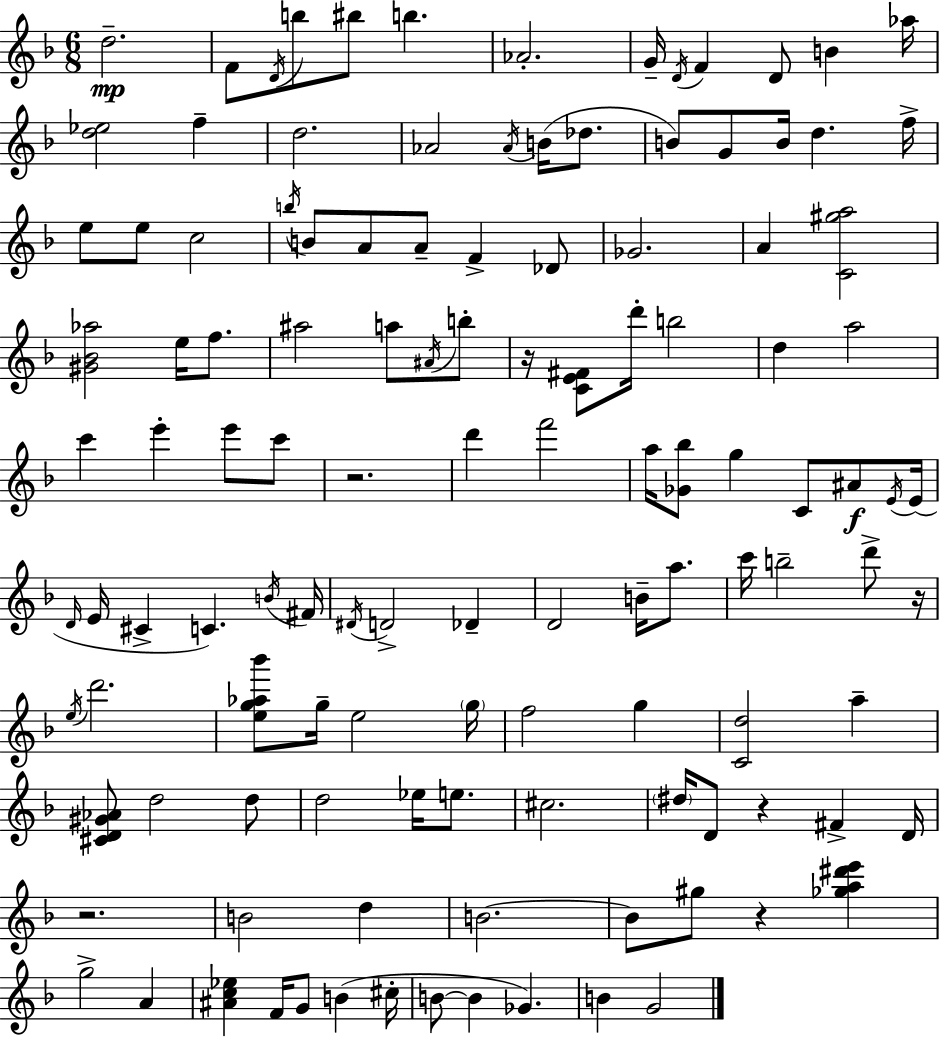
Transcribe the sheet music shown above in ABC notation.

X:1
T:
M:6/8
L:1/8
K:Dm
!mp!!tenuto!d6 | F {/D/2} =b ^b =b3 | ._A6 | !tenuto!G/2 {/D/2} F2 D =B2 _a/2 |
[d_e]4 !tenuto!f2 | d6 | _A4 {/_A/2} (=B/2 _d3/2 | =B) G =B/2 d3 !accent!f/2 |
e e c4 | {/=b/2} =B A !tenuto!A !accent!F2 _D | _G6 | A2 [C^ga]4 |
[^GB_a]4 e/2 f3/2 | ^a4 =a {/^A/2} .=b | z/2 [CE^F] .d'/2 =b4 | d2 a4 |
c'2 .e'2 e' c' | z6 | d'2 f'4 | a/2 [_Gb] =g2 C !f!^A {/E/2} (E/2 |
{D/2} E/2 !accent!^C2 =C3) {/=B/2} ^F/2 | {/^D/2} !accent!=D4 !tenuto!_D2 | D4 !tenuto!=B/2 a3/2 | c'/2 !tenuto!=b4 !accent!d' z/2 |
{/e/2} d'6 | [eg_ab'] !tenuto!g/2 e4 g/2 | f4 g2 | [Cd]4 !tenuto!a2 |
[^CD^G_A] d4 d | d4 _e/2 =e3/2 | ^c6 | ^d/2 =D z2 !accent!^F2 =D/2 |
z6 | =B4 d2 | =B6- | =B ^g z2 [_ga^d'e']2 |
!accent!g4 A2 | [^Ac_e]2 F/2 G (=B2 .^c/2 | =B- =B2 _G3) | =B2 G4 |]